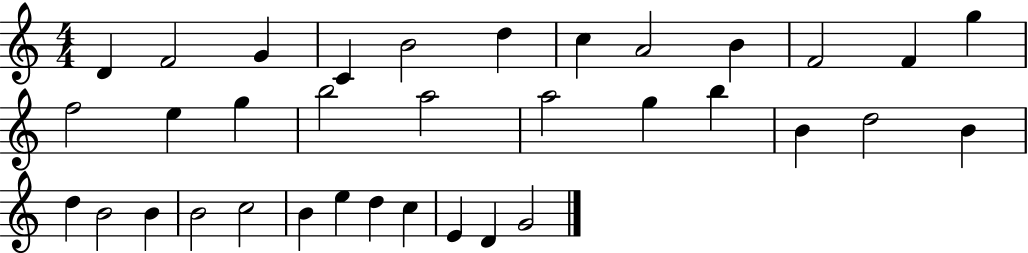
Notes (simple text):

D4/q F4/h G4/q C4/q B4/h D5/q C5/q A4/h B4/q F4/h F4/q G5/q F5/h E5/q G5/q B5/h A5/h A5/h G5/q B5/q B4/q D5/h B4/q D5/q B4/h B4/q B4/h C5/h B4/q E5/q D5/q C5/q E4/q D4/q G4/h